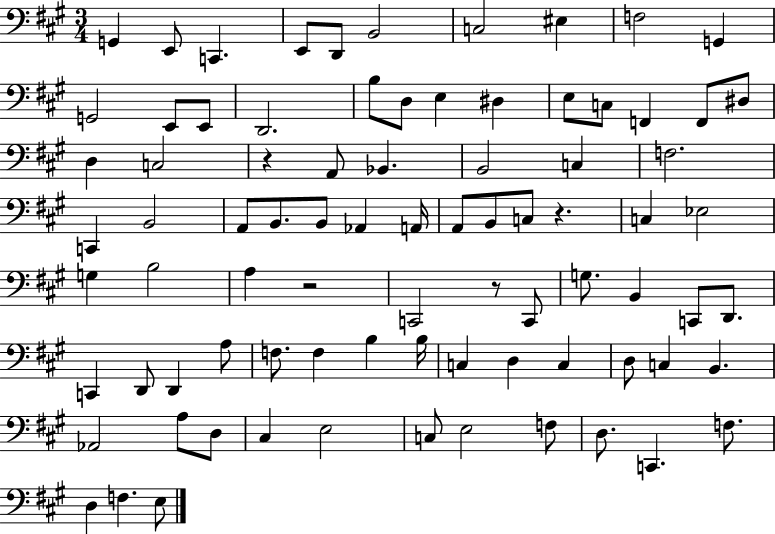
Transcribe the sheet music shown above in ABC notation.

X:1
T:
M:3/4
L:1/8
K:A clef=bass
=G,,2 E,, =C,,3 | E,, D,, B,,4 | =C,4 ^E,2 | =F,4 =G,,2 |
=G,,4 E,, E,, | D,,6 | B, D, E,2 ^D,2 | E, =C, =F,,2 =F,, ^D, |
D,2 =C,4 | z2 A,, _B,,3 | B,,4 =C,2 | =F,6 |
=C,,2 B,,4 | A,, B,,3/2 B,, _A,,2 =A,,/2 | A,, B,, =C, z3 | =C,2 _E,4 |
=G,2 B,4 | A,2 z4 | =C,,4 z =C,, | =G,3/2 B,,2 =C,, D,,3/2 |
=C,,2 D,, D,,2 A, | =F,3/2 =F,2 B,2 B,/2 | =C,2 D,2 =C,2 | D, =C,2 B,,3 |
_A,,4 =A, D, | C,2 E,4 | =C, E,4 =F, | D,3/2 =C,,3 =F,3/2 |
D,2 =F,3 E, |]